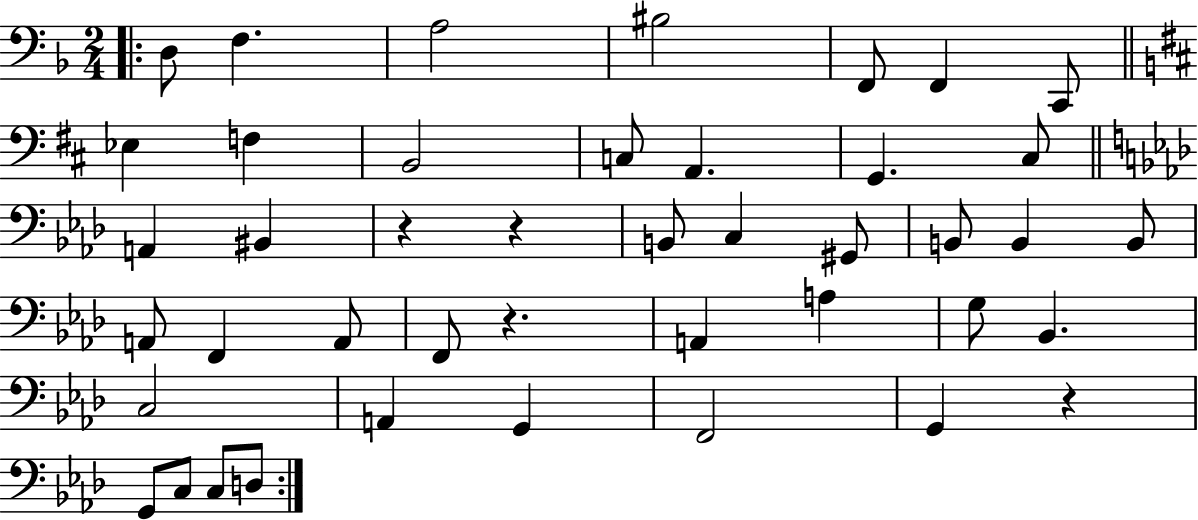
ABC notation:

X:1
T:
M:2/4
L:1/8
K:F clef=bass
|: D, F,3 | A,4 | ^B,4 | F,, F,,2 C,, ||
K:Bm clef=bass
_E,2 =F,2 | B,,4 | =C, A,,3 | G,,3 C, ||
K:Ab clef=bass
=A,,2 ^B,,2 | z2 z2 | =B,, C,2 ^G,, | =B,, =B,,2 =B,, |
=A,, F,,2 =A,, | F,, z3 | =A,,2 =A,2 | G, B,,3 |
C,4 | =A,,2 G,,2 | F,,4 | G,,2 z2 |
G,, C, C, =D, :|